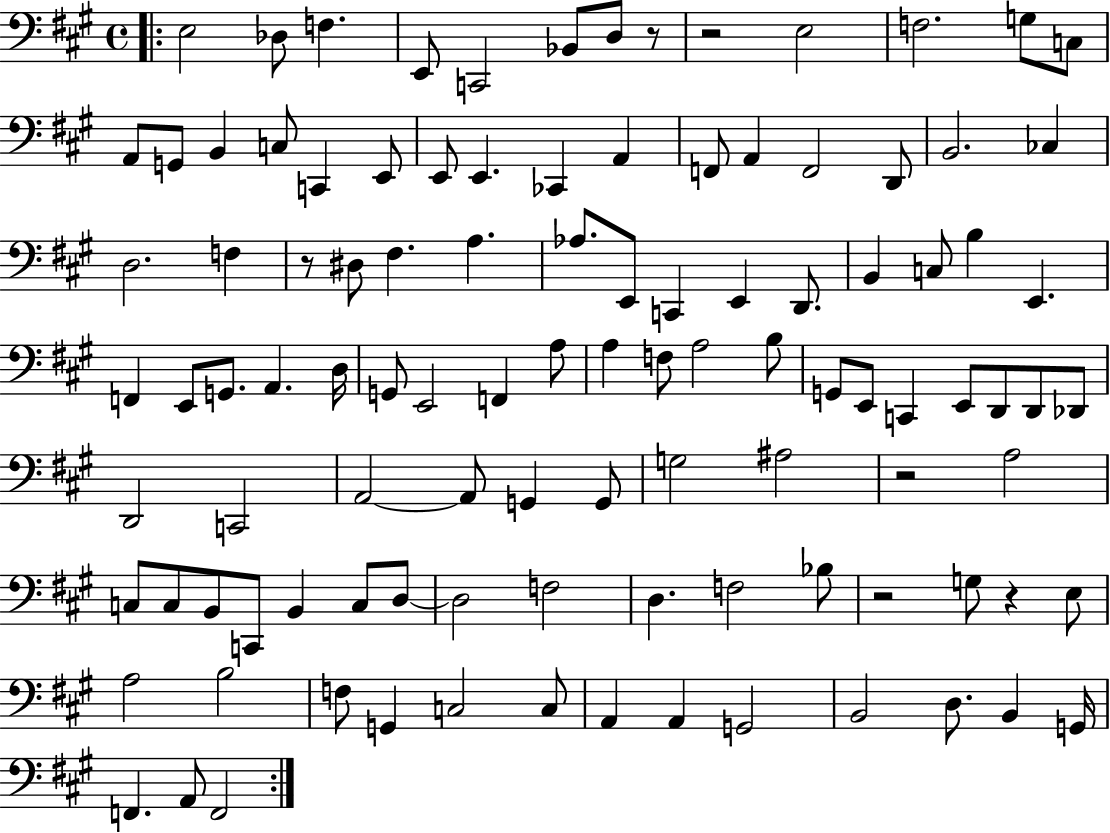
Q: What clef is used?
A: bass